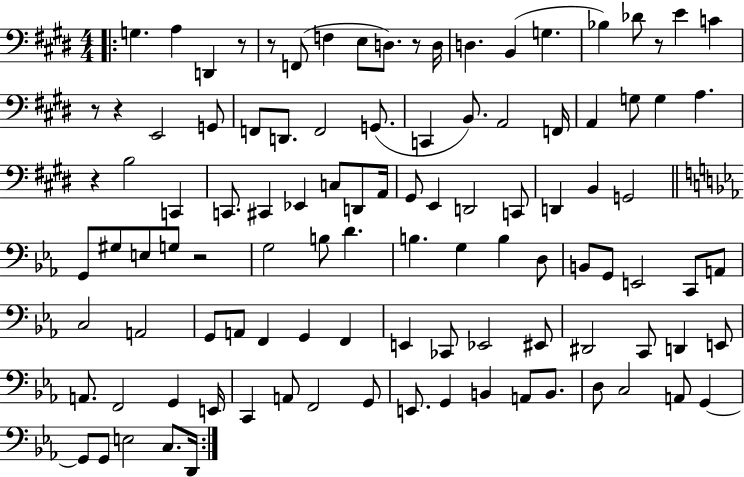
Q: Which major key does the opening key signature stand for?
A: E major